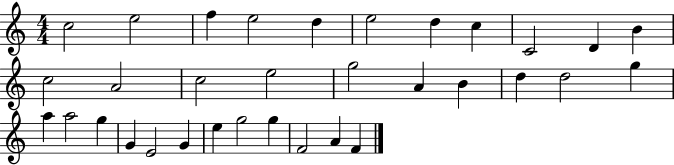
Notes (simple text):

C5/h E5/h F5/q E5/h D5/q E5/h D5/q C5/q C4/h D4/q B4/q C5/h A4/h C5/h E5/h G5/h A4/q B4/q D5/q D5/h G5/q A5/q A5/h G5/q G4/q E4/h G4/q E5/q G5/h G5/q F4/h A4/q F4/q